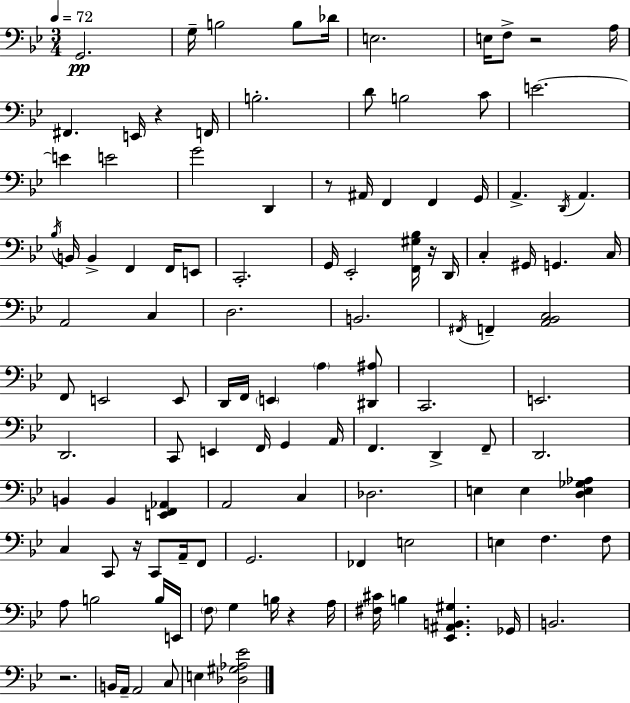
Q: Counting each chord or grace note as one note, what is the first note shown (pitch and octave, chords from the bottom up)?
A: G2